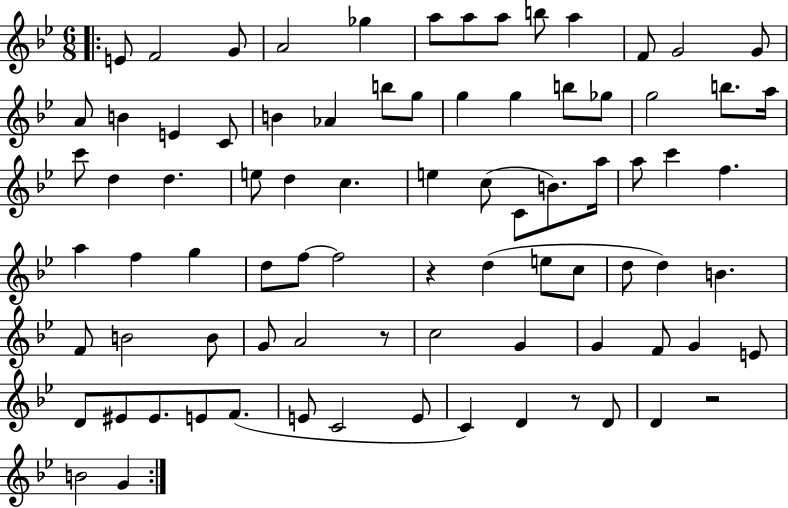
E4/e F4/h G4/e A4/h Gb5/q A5/e A5/e A5/e B5/e A5/q F4/e G4/h G4/e A4/e B4/q E4/q C4/e B4/q Ab4/q B5/e G5/e G5/q G5/q B5/e Gb5/e G5/h B5/e. A5/s C6/e D5/q D5/q. E5/e D5/q C5/q. E5/q C5/e C4/e B4/e. A5/s A5/e C6/q F5/q. A5/q F5/q G5/q D5/e F5/e F5/h R/q D5/q E5/e C5/e D5/e D5/q B4/q. F4/e B4/h B4/e G4/e A4/h R/e C5/h G4/q G4/q F4/e G4/q E4/e D4/e E#4/e E#4/e. E4/e F4/e. E4/e C4/h E4/e C4/q D4/q R/e D4/e D4/q R/h B4/h G4/q